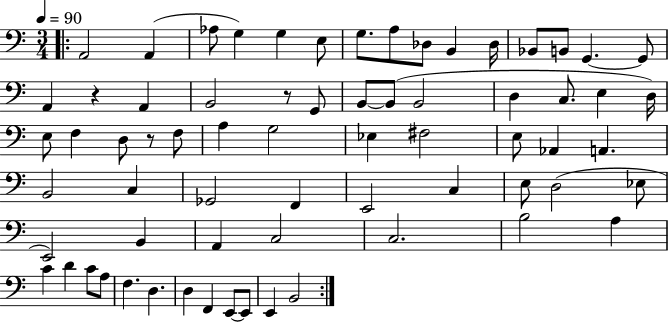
X:1
T:
M:3/4
L:1/8
Q:1/4=90
K:C clef=bass
|: A,,4 (A,,2 | _A, G,2) G,2 E, | G,3/2 A, _D, B,,2 _D,/2 | _B,, =B,, G,,3- G,, |
A,,2 z2 A,,2 | B,,4 z G,, | B,,- (B,, B,,4 | D,2 C,3/2 E,2 D,/2) |
E, F,2 D, z F, | A,2 G,4 | _E,2 ^F,4 | E, _A,,2 =A,,3 |
B,,4 C,2 | _G,,4 F,,2 | E,,4 C,2 | E, (D,4 _E, |
E,,4) B,,2 | A,,2 C,4 | C,6 | B,4 A,2 |
C2 D2 C A, | F,3 D,3 | D,2 F,,2 E,,- E,, | E,,2 B,,4 :|